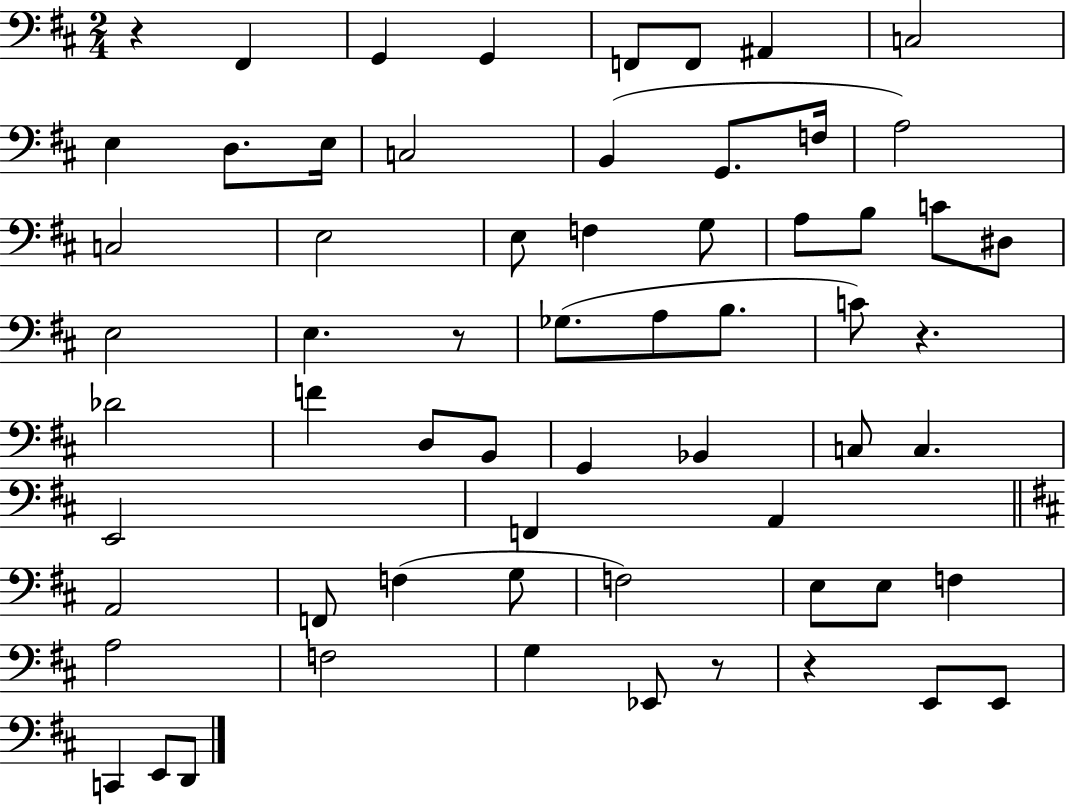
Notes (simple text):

R/q F#2/q G2/q G2/q F2/e F2/e A#2/q C3/h E3/q D3/e. E3/s C3/h B2/q G2/e. F3/s A3/h C3/h E3/h E3/e F3/q G3/e A3/e B3/e C4/e D#3/e E3/h E3/q. R/e Gb3/e. A3/e B3/e. C4/e R/q. Db4/h F4/q D3/e B2/e G2/q Bb2/q C3/e C3/q. E2/h F2/q A2/q A2/h F2/e F3/q G3/e F3/h E3/e E3/e F3/q A3/h F3/h G3/q Eb2/e R/e R/q E2/e E2/e C2/q E2/e D2/e